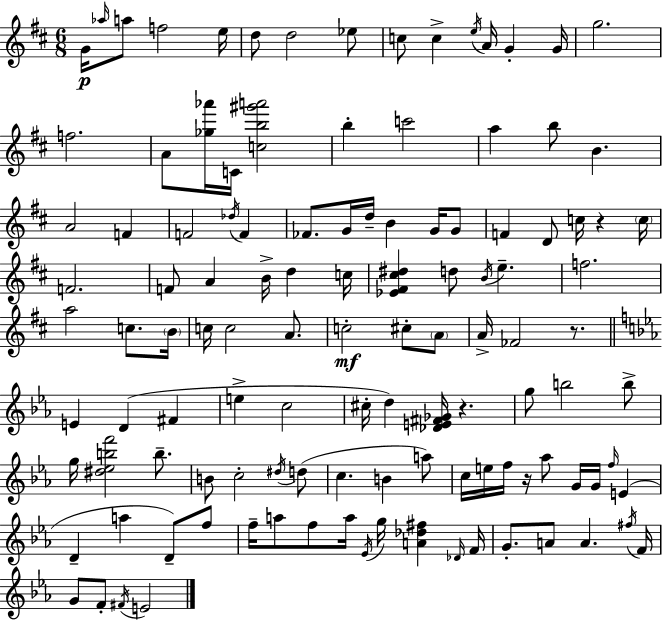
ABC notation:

X:1
T:
M:6/8
L:1/8
K:D
!p!G/2 {_a/2} =a =f4 e/2 | d d4 _e | =c !accent!=c2 {/e/2} A/2 .G2 G/2 | g6 |
=f6 | A [_g_a']/2 =C/2 [=cb^g'=a']4 | .b2 =c'4 | a2 b B3 |
A4 =F2 | =F4 {/_d/2} =F2 | _F3/2 G/2 !tenuto!d/2 B2 G/2 G | =F2 D =c/2 z2 =c/2 |
=F6 | =F A2 !accent!B/2 d2 =c/2 | [_EFc^d]2 =d {/B/2} !tenuto!=e3 | =f6 |
a4 =c3/2 B/2 | =c/2 =c4 A3/2 | !mf!.=c4 .^c A | !accent!A/2 _F4 z3/2 ||
K:Eb
=E2 (D2 ^F2 | !accent!=e2 c4 | .^c/2 d2) [_D=E^F_G]/2 z3 | g =b4 !accent!=b |
g/2 [^de=bf']4 !tenuto!=b3/2 | =B .c4 {/^d/2} (=d | c3 =B2 =a) | c/2 =e/2 f/2 z/2 a G/2 G/2 {f/2} (=E2 |
!tenuto!D2 =a2 !tenuto!D) f | !tenuto!f/2 =a f =a/2 {/E/2} g/2 [=A_d^f]2 {_D/2} =F/2 | .G3/2 =A =A3 {/^f/2} =F/2 | G .F {/^F/2} =E4 |]